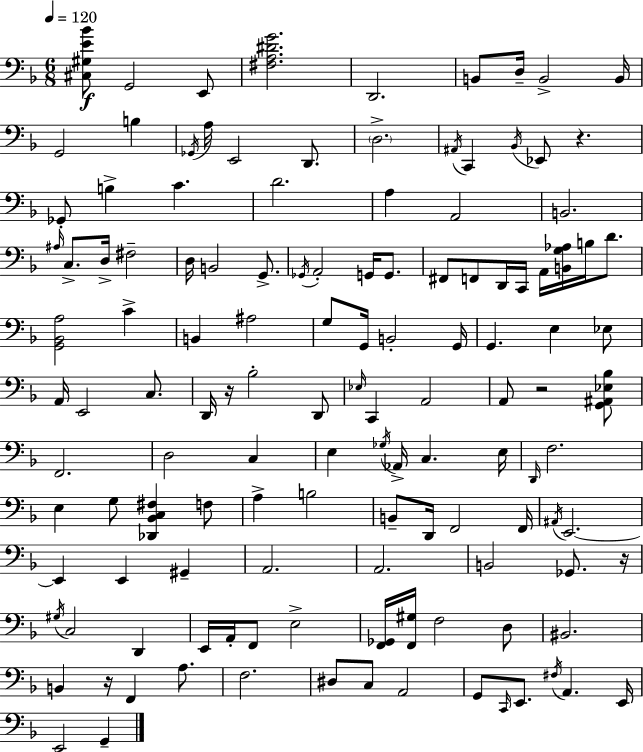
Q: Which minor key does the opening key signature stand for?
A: D minor